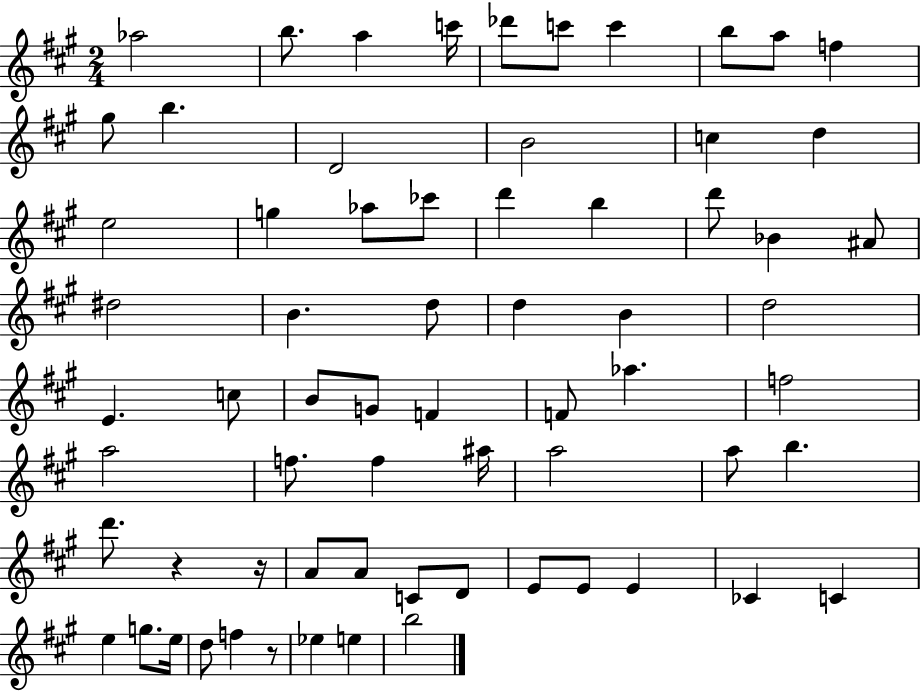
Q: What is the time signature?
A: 2/4